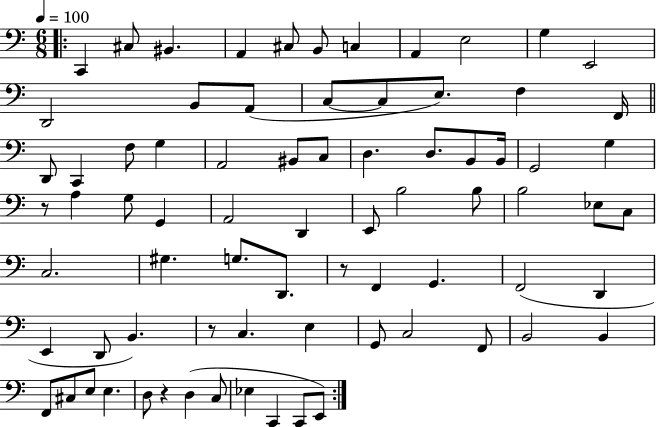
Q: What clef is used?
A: bass